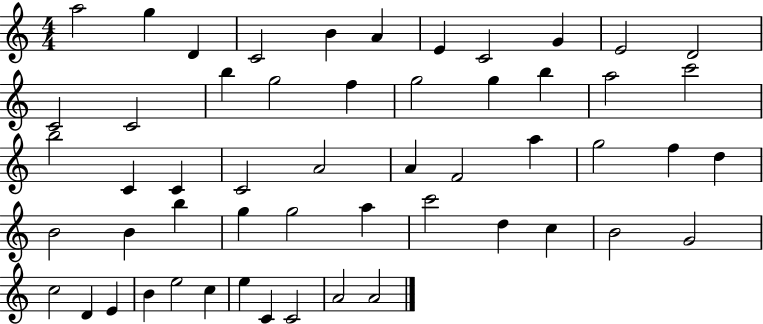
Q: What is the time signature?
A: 4/4